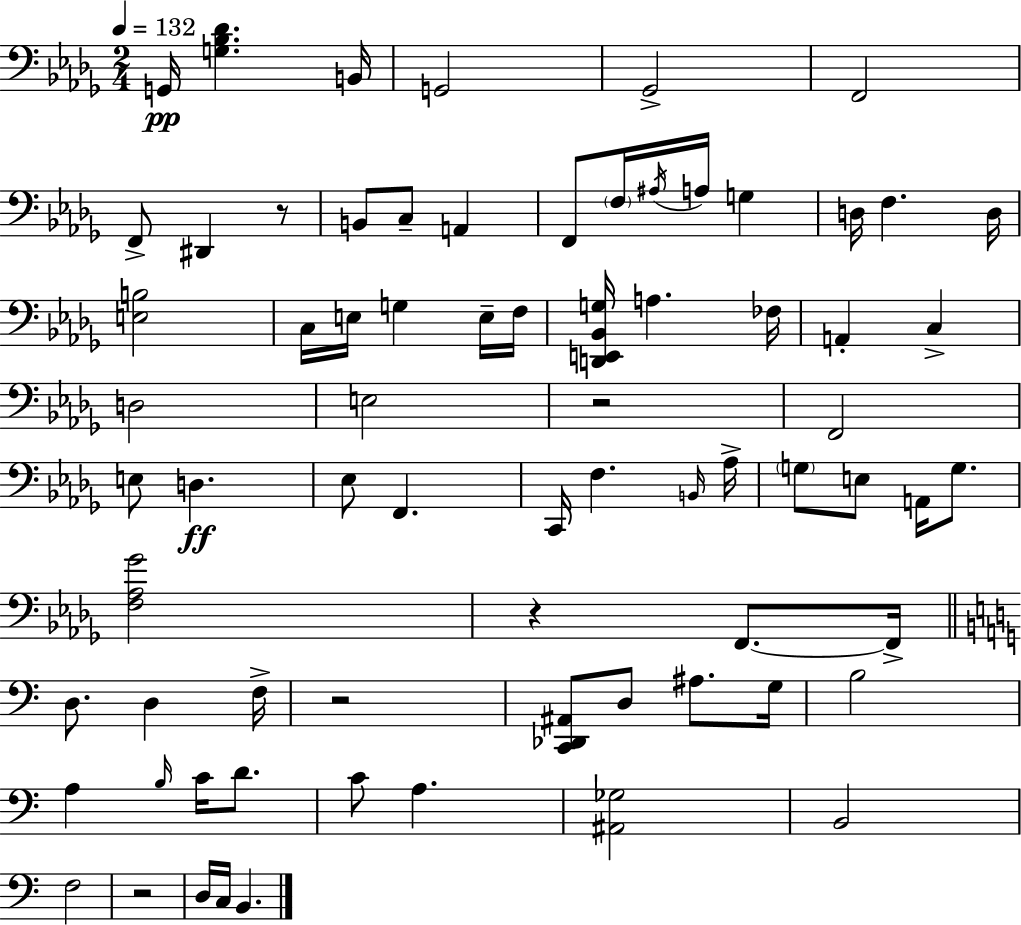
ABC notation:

X:1
T:
M:2/4
L:1/8
Q:1/4=132
K:Bbm clef=bass
!pp!=G,,/2 [=G,B,D]3 =B,,/2 | =G,,4 | !accent!G,,4 | F,,4 |
!accent!F,, ^D,,2 z | =B,, !tenuto!C, =A,,2 | F,, F,/2 {/^A,/2} =A,/2 =G,2 | =D,/2 F,3 =D,/2 |
[=E,=B,]4 | C,/2 =E,/2 =G,2 !tenuto!=E,/2 F,/2 | [=D,,=E,,B,,=G,]/2 =A,3 _F,/2 | .=A,,2 !accent!C,2 |
=D,4 | =E,4 | z4 | F,,4 |
=E, !ff!=D,3 | E, F,,3 | C,,/2 F,3 {=B,,/2} !accent!A,/2 | =G, =E, =A,,/2 =G,3/2 |
[F,A,G]4 | z2 F,,3/2- !accent!F,,/2 ||
K:C clef=bass
D,3/2 D,2 !accent!F,/2 | z4 | [C,,_D,,^A,,] =D, ^A,3/2 G,/2 | B,4 |
A,2 {B,/2} C/2 D3/2 | C A,3 | [^A,,_G,]4 | B,,4 |
F,4 | z4 | D,/2 C,/2 B,,3 |]